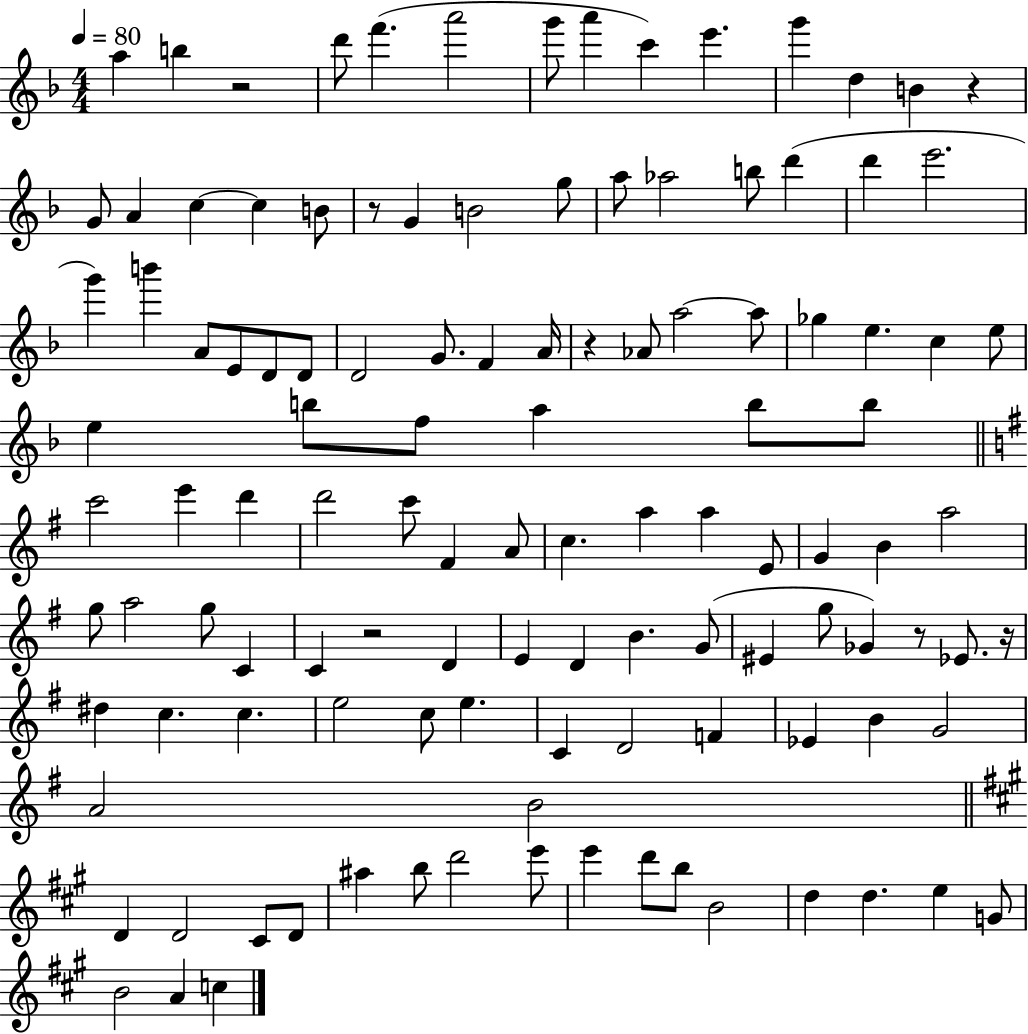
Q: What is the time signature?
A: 4/4